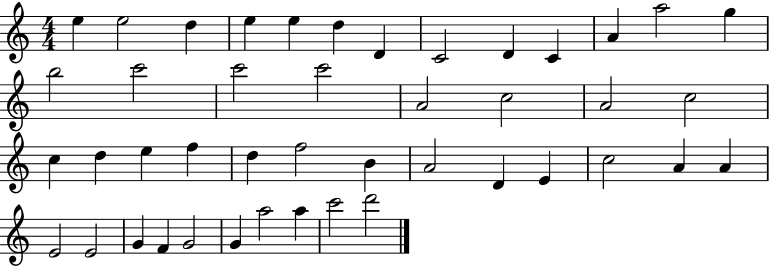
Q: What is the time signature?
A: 4/4